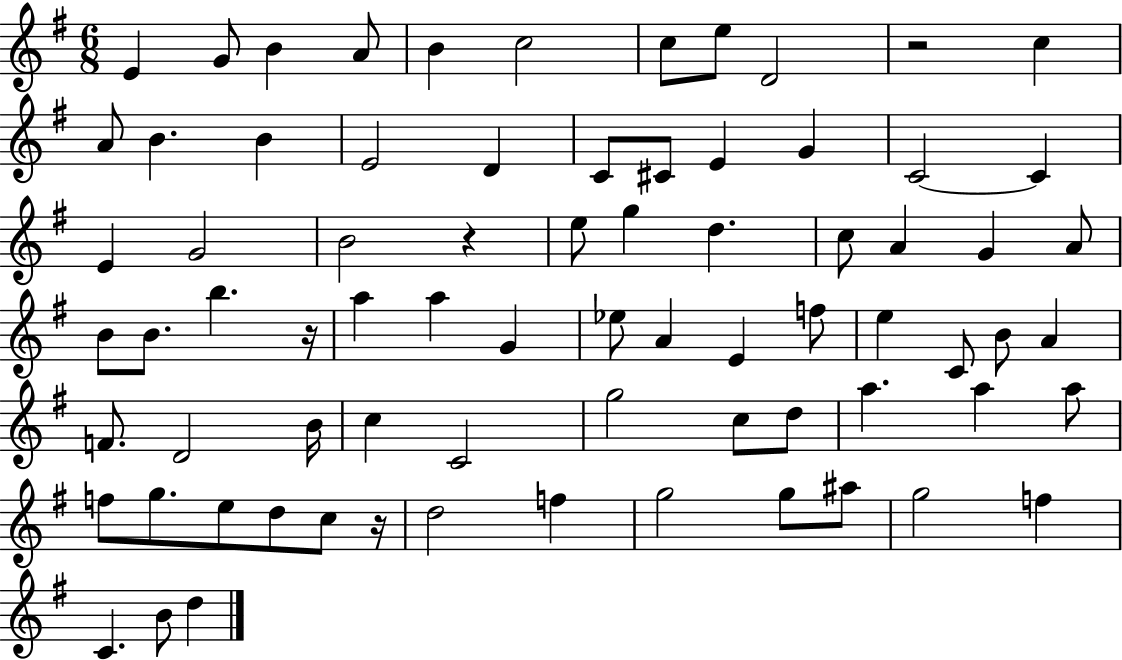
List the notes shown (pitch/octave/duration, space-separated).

E4/q G4/e B4/q A4/e B4/q C5/h C5/e E5/e D4/h R/h C5/q A4/e B4/q. B4/q E4/h D4/q C4/e C#4/e E4/q G4/q C4/h C4/q E4/q G4/h B4/h R/q E5/e G5/q D5/q. C5/e A4/q G4/q A4/e B4/e B4/e. B5/q. R/s A5/q A5/q G4/q Eb5/e A4/q E4/q F5/e E5/q C4/e B4/e A4/q F4/e. D4/h B4/s C5/q C4/h G5/h C5/e D5/e A5/q. A5/q A5/e F5/e G5/e. E5/e D5/e C5/e R/s D5/h F5/q G5/h G5/e A#5/e G5/h F5/q C4/q. B4/e D5/q